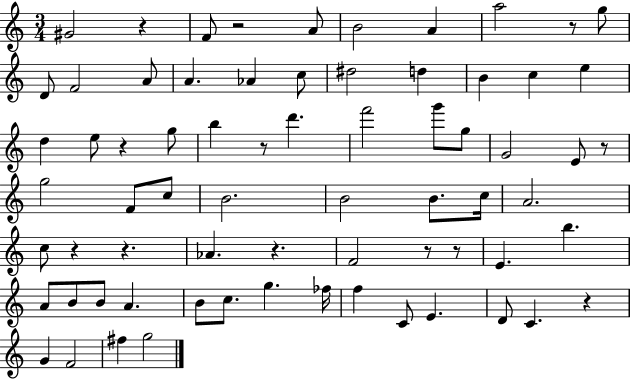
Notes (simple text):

G#4/h R/q F4/e R/h A4/e B4/h A4/q A5/h R/e G5/e D4/e F4/h A4/e A4/q. Ab4/q C5/e D#5/h D5/q B4/q C5/q E5/q D5/q E5/e R/q G5/e B5/q R/e D6/q. F6/h G6/e G5/e G4/h E4/e R/e G5/h F4/e C5/e B4/h. B4/h B4/e. C5/s A4/h. C5/e R/q R/q. Ab4/q. R/q. F4/h R/e R/e E4/q. B5/q. A4/e B4/e B4/e A4/q. B4/e C5/e. G5/q. Fb5/s F5/q C4/e E4/q. D4/e C4/q. R/q G4/q F4/h F#5/q G5/h